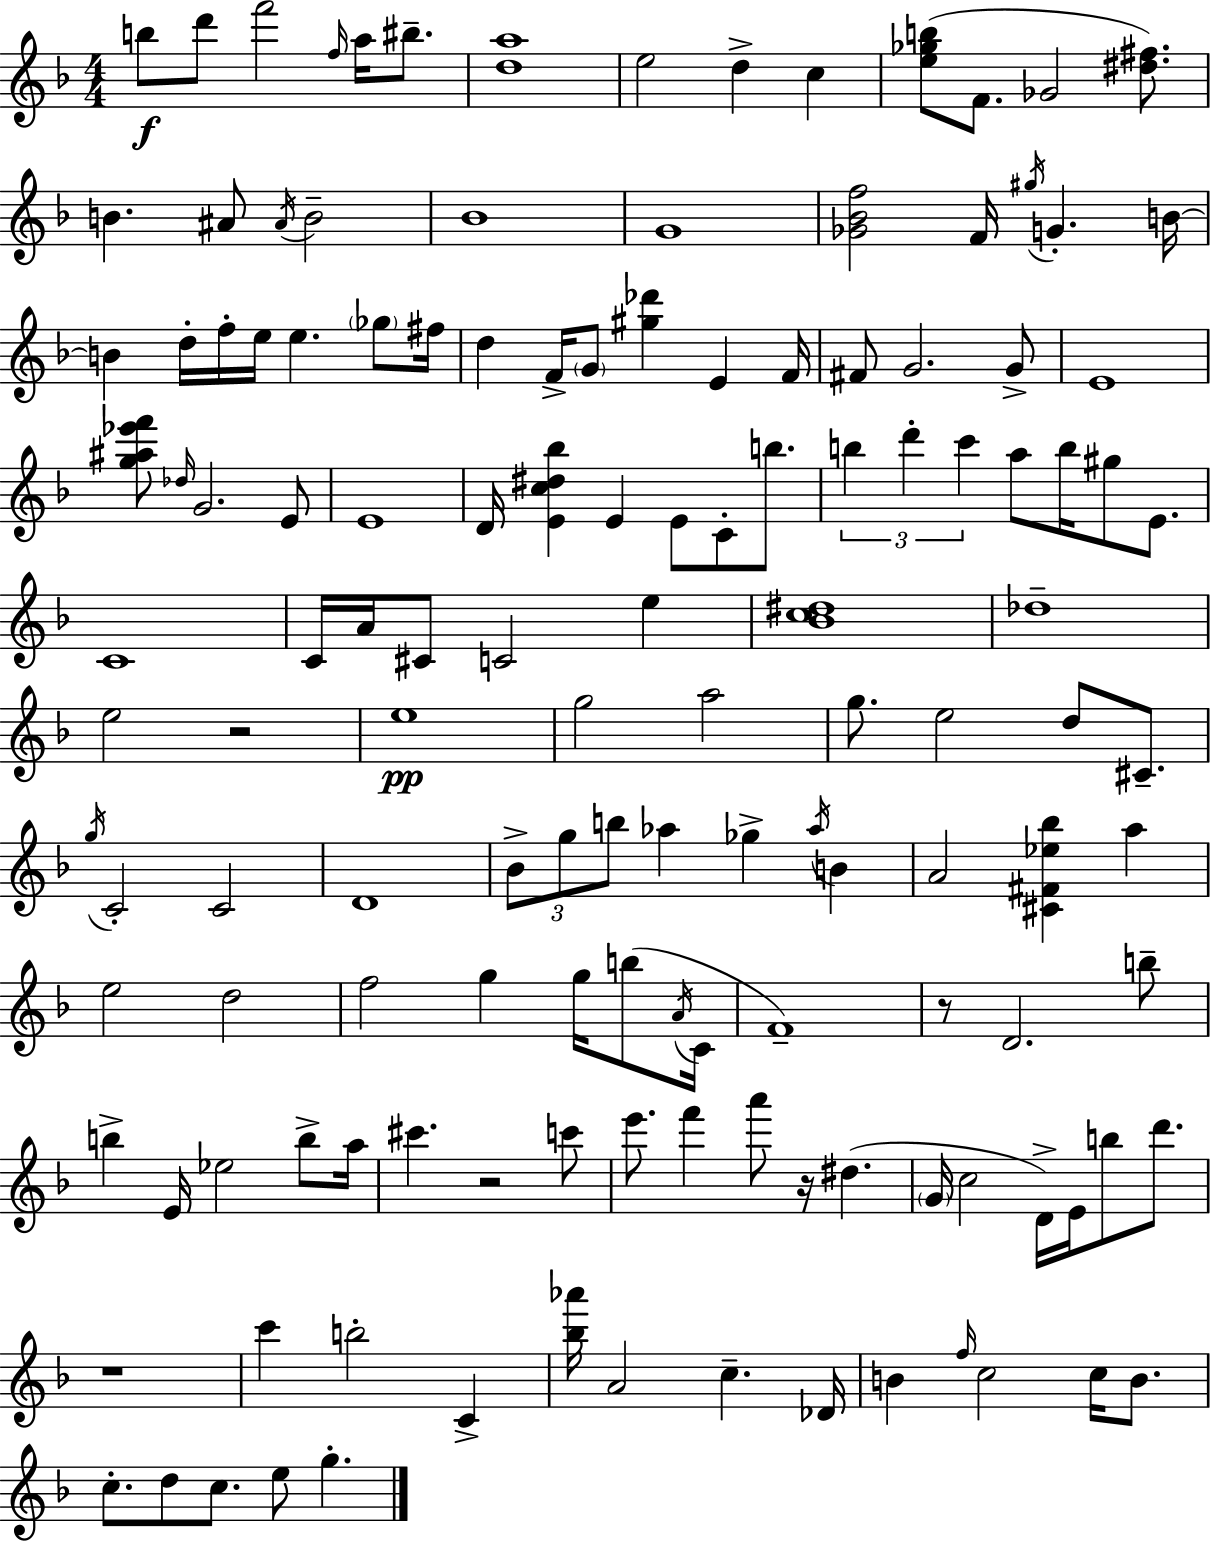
B5/e D6/e F6/h {F5/s} A5/s B#5/e. [D5,A5]/w E5/h D5/q C5/q [E5,Gb5,B5]/e F4/e. Gb4/h [D#5,F#5]/e. B4/q. A#4/e {A#4/s} B4/h Bb4/w G4/w [Gb4,Bb4,F5]/h F4/s {G#5/s} G4/q. B4/s B4/q D5/s F5/s E5/s E5/q. Gb5/e F#5/s D5/q F4/s G4/e [G#5,Db6]/q E4/q F4/s F#4/e G4/h. G4/e E4/w [G5,A#5,Eb6,F6]/e {Db5/s} G4/h. E4/e E4/w D4/s [E4,C5,D#5,Bb5]/q E4/q E4/e C4/e B5/e. 3(B5/q D6/q C6/q) A5/e B5/s G#5/e E4/e. C4/w C4/s A4/s C#4/e C4/h E5/q [Bb4,C5,D#5]/w Db5/w E5/h R/h E5/w G5/h A5/h G5/e. E5/h D5/e C#4/e. {G5/s} C4/h C4/h D4/w 3(Bb4/e G5/e B5/e) Ab5/q Gb5/q {Ab5/s} B4/q A4/h [C#4,F#4,Eb5,Bb5]/q A5/q E5/h D5/h F5/h G5/q G5/s B5/e {A4/s} C4/s F4/w R/e D4/h. B5/e B5/q E4/s Eb5/h B5/e A5/s C#6/q. R/h C6/e E6/e. F6/q A6/e R/s D#5/q. G4/s C5/h D4/s E4/s B5/e D6/e. R/w C6/q B5/h C4/q [Bb5,Ab6]/s A4/h C5/q. Db4/s B4/q {F5/s} C5/h C5/s B4/e. C5/e. D5/e C5/e. E5/e G5/q.